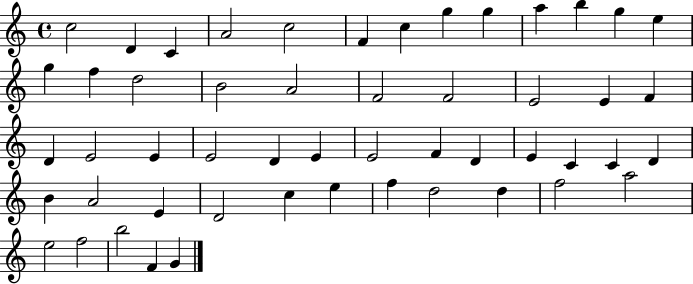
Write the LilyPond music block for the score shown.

{
  \clef treble
  \time 4/4
  \defaultTimeSignature
  \key c \major
  c''2 d'4 c'4 | a'2 c''2 | f'4 c''4 g''4 g''4 | a''4 b''4 g''4 e''4 | \break g''4 f''4 d''2 | b'2 a'2 | f'2 f'2 | e'2 e'4 f'4 | \break d'4 e'2 e'4 | e'2 d'4 e'4 | e'2 f'4 d'4 | e'4 c'4 c'4 d'4 | \break b'4 a'2 e'4 | d'2 c''4 e''4 | f''4 d''2 d''4 | f''2 a''2 | \break e''2 f''2 | b''2 f'4 g'4 | \bar "|."
}